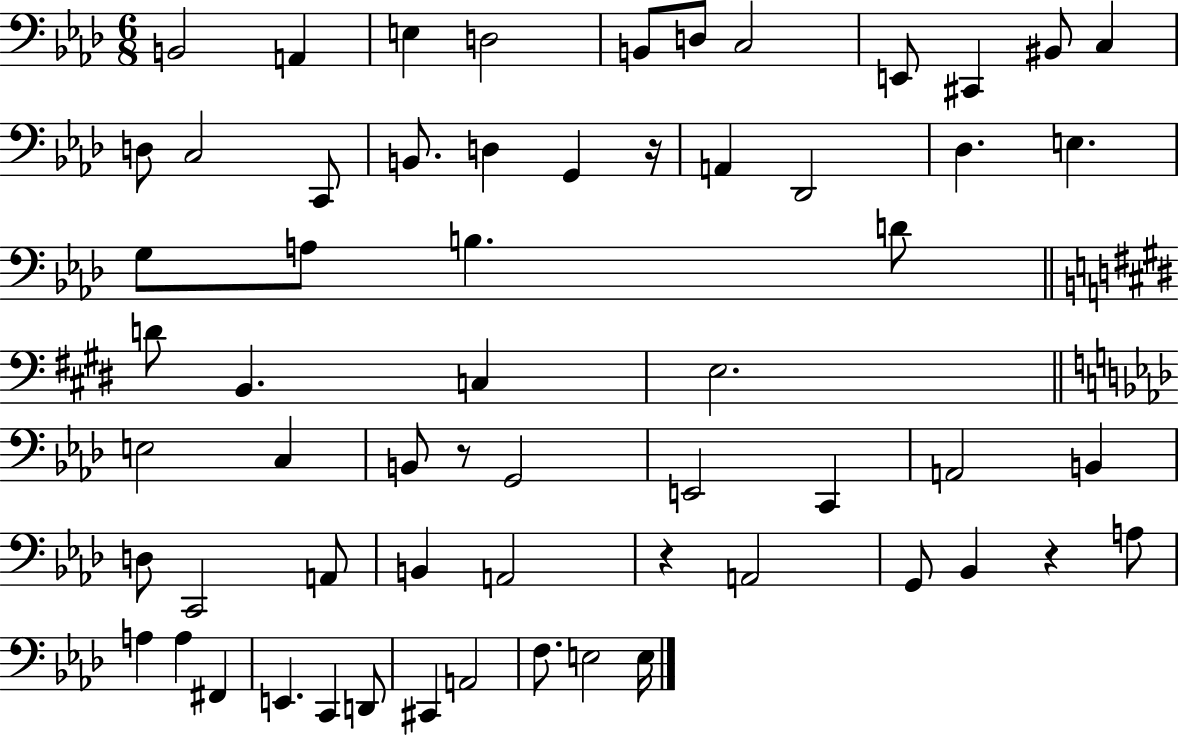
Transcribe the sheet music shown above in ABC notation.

X:1
T:
M:6/8
L:1/8
K:Ab clef=bass
=B,,4 =A,,2 | =E,2 =D,4 | =B,, =D, C,4 | =E,, ^C,,2 ^B,, =C,2 |
=D, C,4 C,, | =B,,3/2 =D,2 G,,2 z/2 | =A,,2 D,,4 | D,3 =E,3 |
G, =A, =B,3 =D ||
K:E clef=bass
=D B,,3 =C,2 | E,6 ||
K:Ab clef=bass
=E,4 C,2 | =B,, z G,,4 | =E,,4 C,,2 | =A,,4 =B,,2 |
=D, C,,4 =A,, | =B,,2 =A,,4 | z2 =A,,4 | G,, B,,2 z2 =A, |
=A,2 =A,2 ^F,,2 | =E,,3 C,,2 =D,, | ^C,,2 =A,,4 | F,3/2 =E,4 =E,/2 |]